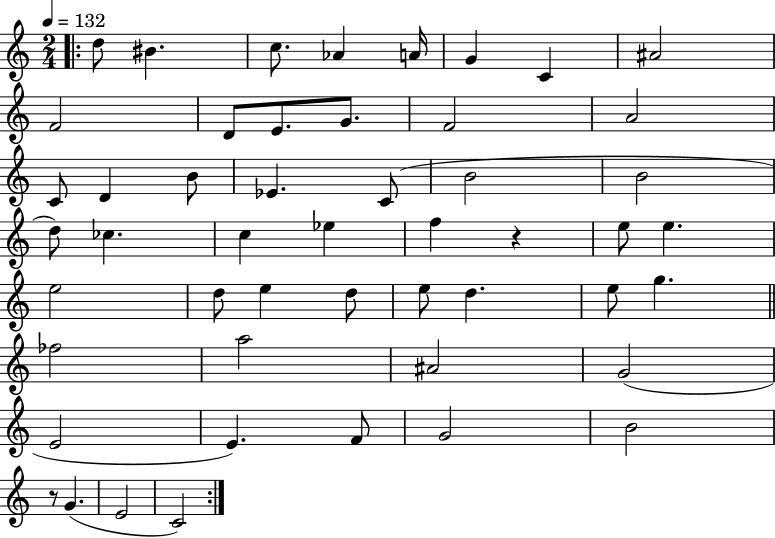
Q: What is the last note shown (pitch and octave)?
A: C4